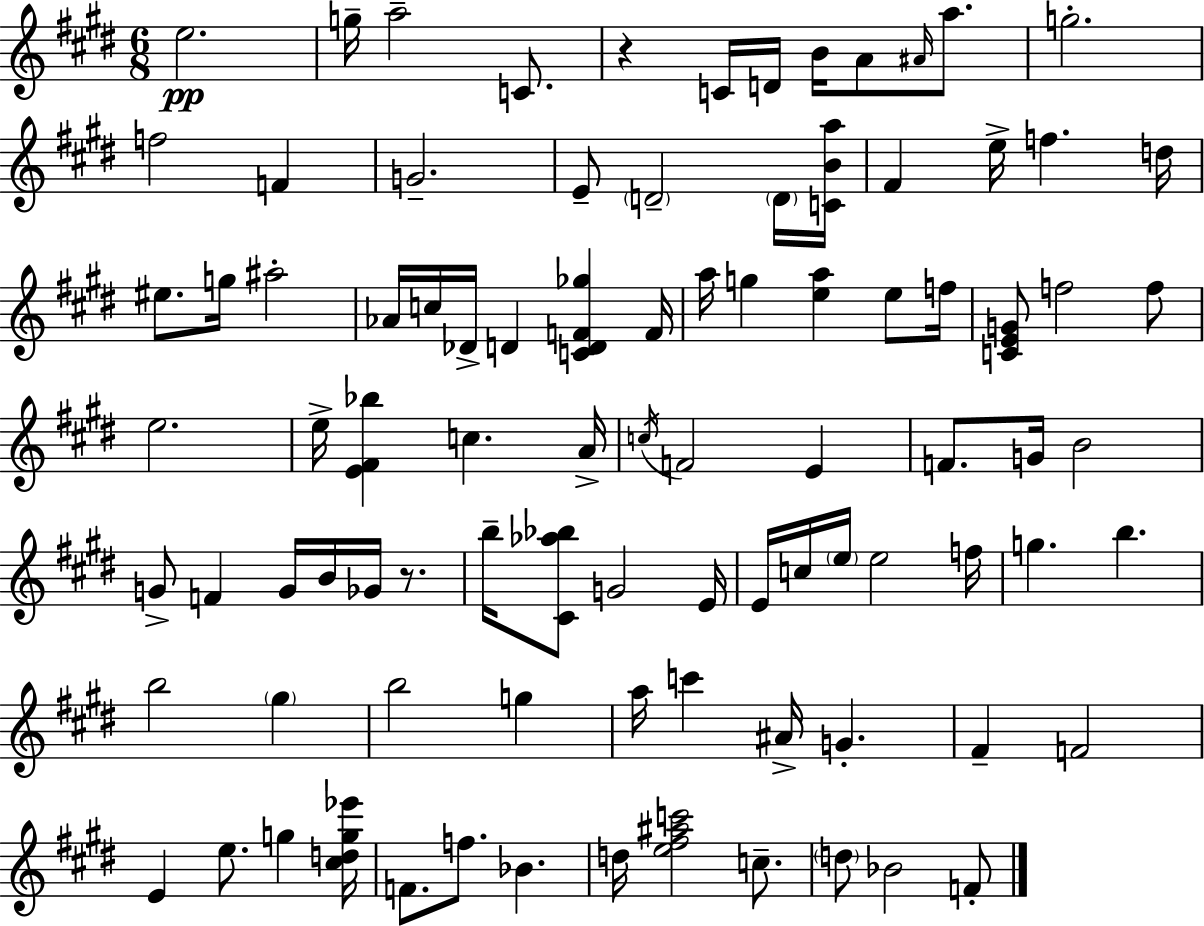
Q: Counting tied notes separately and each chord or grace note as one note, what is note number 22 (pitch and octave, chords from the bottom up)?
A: D5